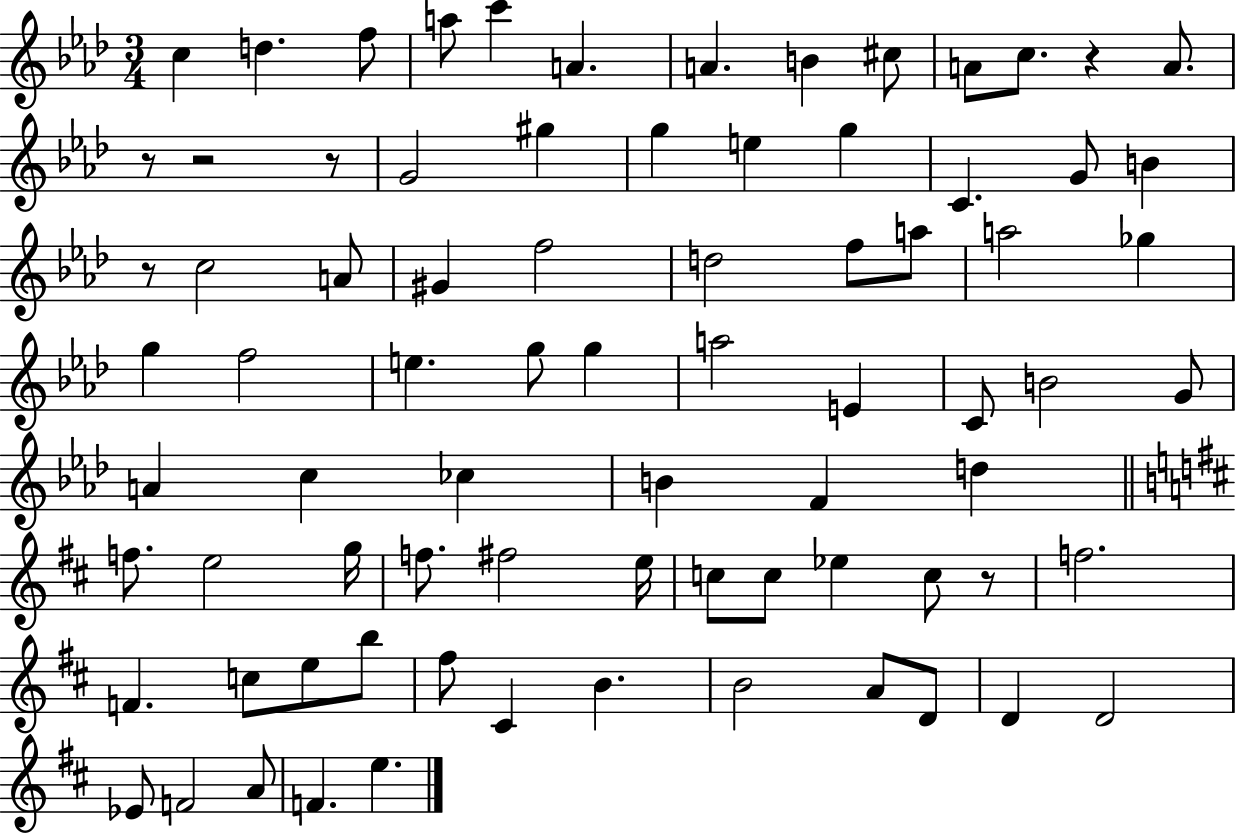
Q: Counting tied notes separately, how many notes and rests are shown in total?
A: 79